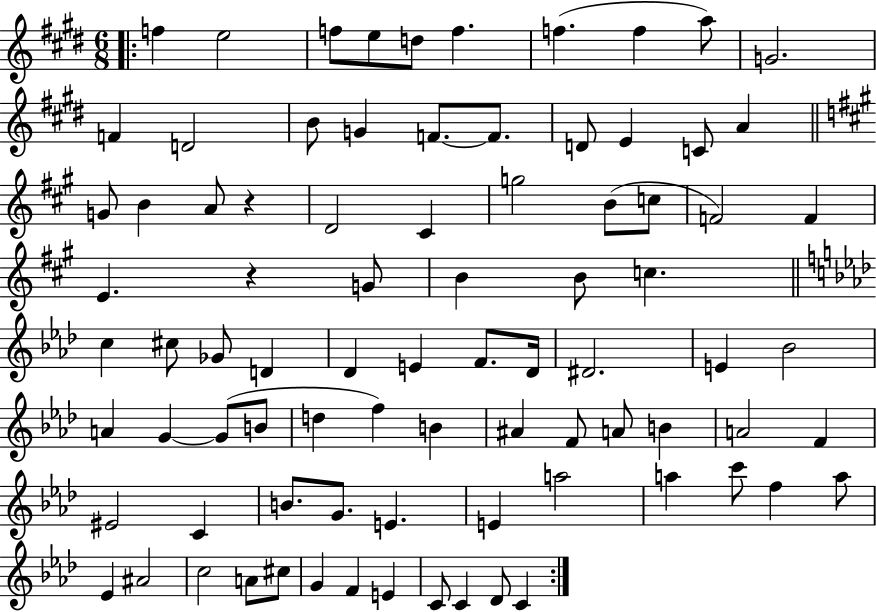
{
  \clef treble
  \numericTimeSignature
  \time 6/8
  \key e \major
  \repeat volta 2 { \bar ".|:" f''4 e''2 | f''8 e''8 d''8 f''4. | f''4.( f''4 a''8) | g'2. | \break f'4 d'2 | b'8 g'4 f'8.~ f'8. | d'8 e'4 c'8 a'4 | \bar "||" \break \key a \major g'8 b'4 a'8 r4 | d'2 cis'4 | g''2 b'8( c''8 | f'2) f'4 | \break e'4. r4 g'8 | b'4 b'8 c''4. | \bar "||" \break \key aes \major c''4 cis''8 ges'8 d'4 | des'4 e'4 f'8. des'16 | dis'2. | e'4 bes'2 | \break a'4 g'4~ g'8( b'8 | d''4 f''4) b'4 | ais'4 f'8 a'8 b'4 | a'2 f'4 | \break eis'2 c'4 | b'8. g'8. e'4. | e'4 a''2 | a''4 c'''8 f''4 a''8 | \break ees'4 ais'2 | c''2 a'8 cis''8 | g'4 f'4 e'4 | c'8 c'4 des'8 c'4 | \break }
}